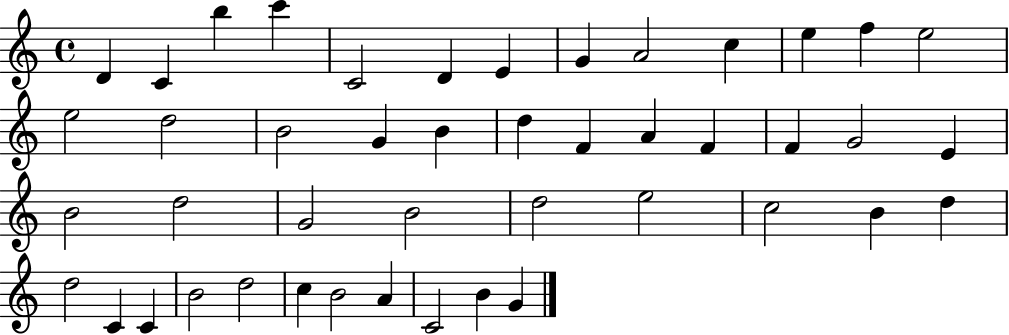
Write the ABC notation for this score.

X:1
T:
M:C
L:1/8
K:C
D2 C2 b2 c'2 | C4 D2 E2 | G2 A4 c2 | e2 f2 e4 |
e4 d4 | B4 G2 B2 | d2 F2 A2 F2 | F2 G4 E2 |
B4 d4 | G4 B4 | d4 e4 | c4 B2 d2 |
d4 C2 C2 | B4 d4 | c2 B4 A2 | C4 B2 G2 |]